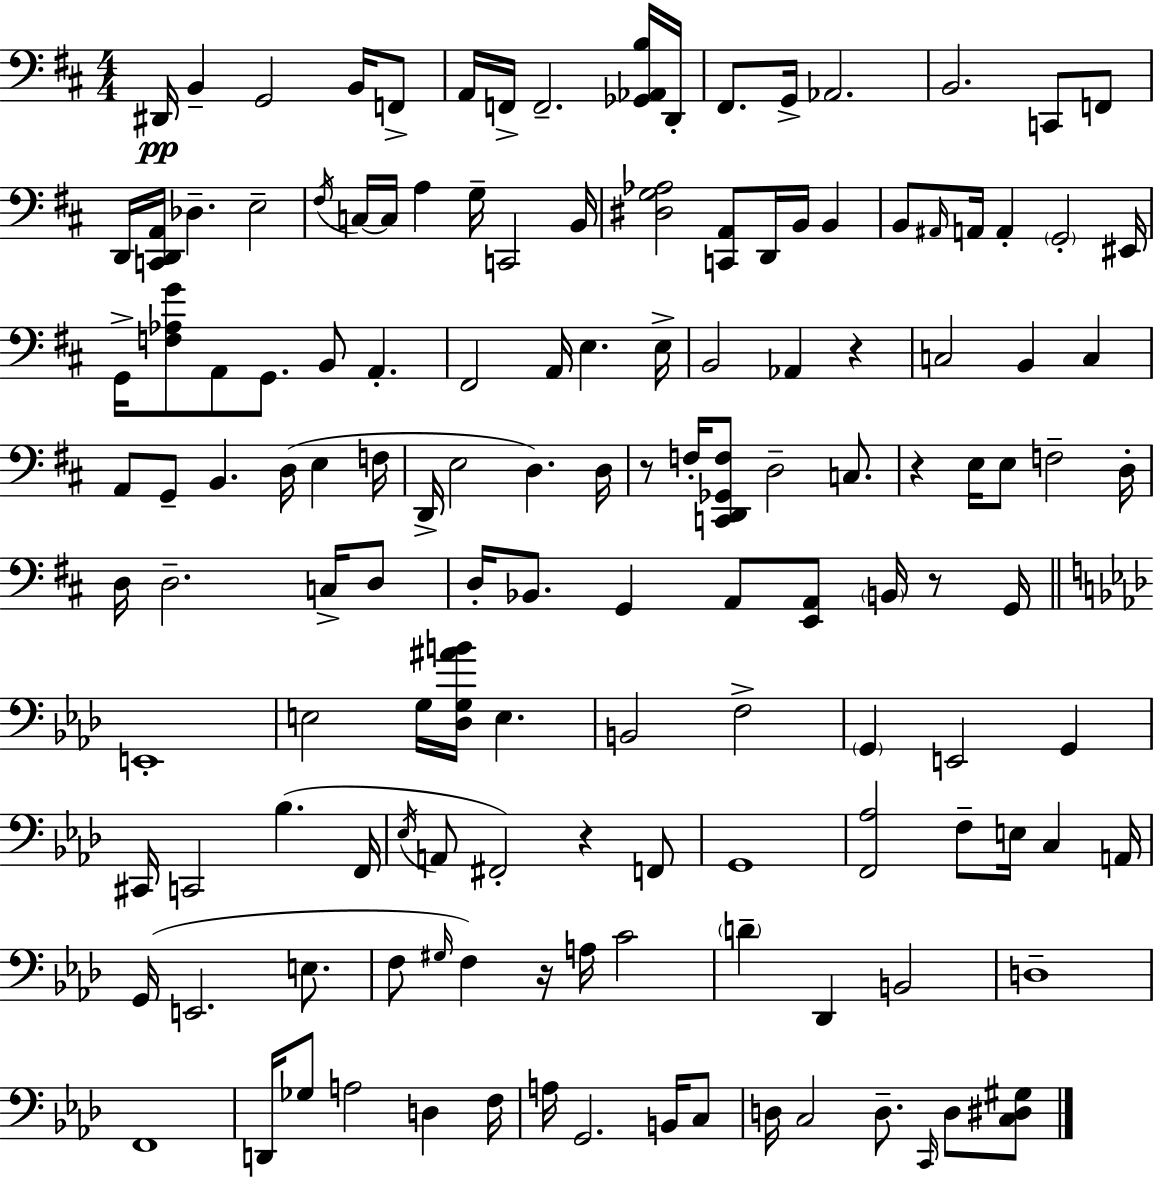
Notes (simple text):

D#2/s B2/q G2/h B2/s F2/e A2/s F2/s F2/h. [Gb2,Ab2,B3]/s D2/s F#2/e. G2/s Ab2/h. B2/h. C2/e F2/e D2/s [C2,D2,A2]/s Db3/q. E3/h {F#3/s} C3/s C3/s A3/q G3/s C2/h B2/s [D#3,G3,Ab3]/h [C2,A2]/e D2/s B2/s B2/q B2/e {A#2/s} A2/s A2/q G2/h E#2/s G2/s [F3,Ab3,G4]/e A2/e G2/e. B2/e A2/q. F#2/h A2/s E3/q. E3/s B2/h Ab2/q R/q C3/h B2/q C3/q A2/e G2/e B2/q. D3/s E3/q F3/s D2/s E3/h D3/q. D3/s R/e F3/s [C2,D2,Gb2,F3]/e D3/h C3/e. R/q E3/s E3/e F3/h D3/s D3/s D3/h. C3/s D3/e D3/s Bb2/e. G2/q A2/e [E2,A2]/e B2/s R/e G2/s E2/w E3/h G3/s [Db3,G3,A#4,B4]/s E3/q. B2/h F3/h G2/q E2/h G2/q C#2/s C2/h Bb3/q. F2/s {Eb3/s} A2/e F#2/h R/q F2/e G2/w [F2,Ab3]/h F3/e E3/s C3/q A2/s G2/s E2/h. E3/e. F3/e {G#3/s} F3/q R/s A3/s C4/h D4/q Db2/q B2/h D3/w F2/w D2/s Gb3/e A3/h D3/q F3/s A3/s G2/h. B2/s C3/e D3/s C3/h D3/e. {C2/s} D3/e [C3,D#3,G#3]/e